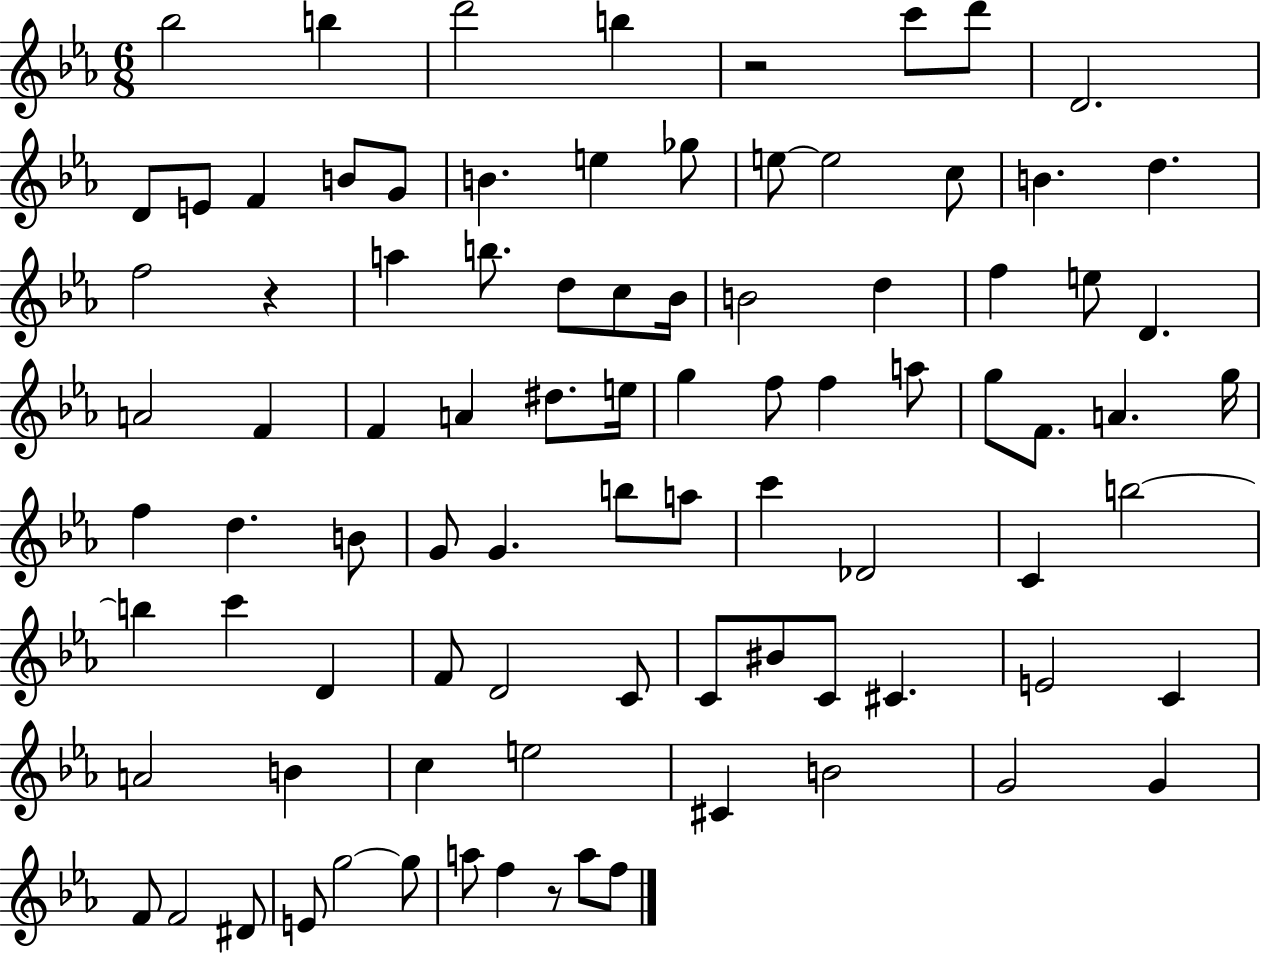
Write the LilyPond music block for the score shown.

{
  \clef treble
  \numericTimeSignature
  \time 6/8
  \key ees \major
  bes''2 b''4 | d'''2 b''4 | r2 c'''8 d'''8 | d'2. | \break d'8 e'8 f'4 b'8 g'8 | b'4. e''4 ges''8 | e''8~ e''2 c''8 | b'4. d''4. | \break f''2 r4 | a''4 b''8. d''8 c''8 bes'16 | b'2 d''4 | f''4 e''8 d'4. | \break a'2 f'4 | f'4 a'4 dis''8. e''16 | g''4 f''8 f''4 a''8 | g''8 f'8. a'4. g''16 | \break f''4 d''4. b'8 | g'8 g'4. b''8 a''8 | c'''4 des'2 | c'4 b''2~ | \break b''4 c'''4 d'4 | f'8 d'2 c'8 | c'8 bis'8 c'8 cis'4. | e'2 c'4 | \break a'2 b'4 | c''4 e''2 | cis'4 b'2 | g'2 g'4 | \break f'8 f'2 dis'8 | e'8 g''2~ g''8 | a''8 f''4 r8 a''8 f''8 | \bar "|."
}